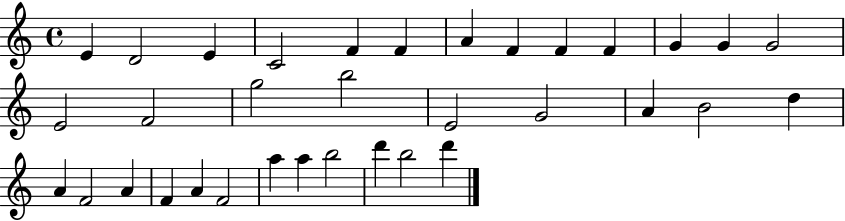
{
  \clef treble
  \time 4/4
  \defaultTimeSignature
  \key c \major
  e'4 d'2 e'4 | c'2 f'4 f'4 | a'4 f'4 f'4 f'4 | g'4 g'4 g'2 | \break e'2 f'2 | g''2 b''2 | e'2 g'2 | a'4 b'2 d''4 | \break a'4 f'2 a'4 | f'4 a'4 f'2 | a''4 a''4 b''2 | d'''4 b''2 d'''4 | \break \bar "|."
}